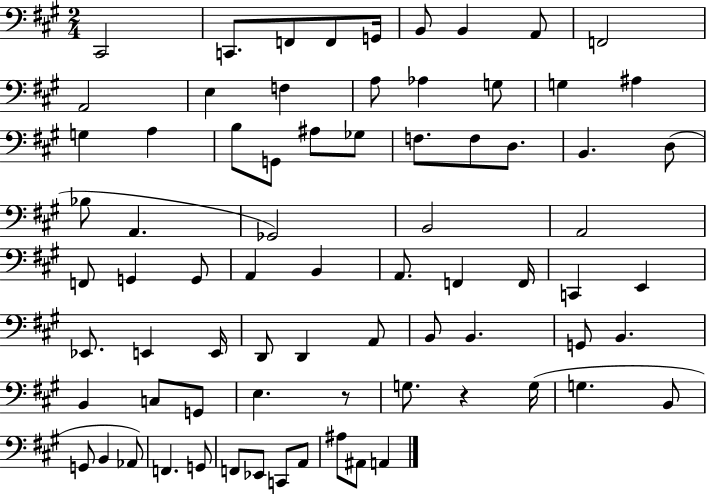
X:1
T:
M:2/4
L:1/8
K:A clef=bass
C,,4 | =C,,3/2 =F,, =F,, =G,,/2 | B,, B,,2 A,, | =F,,4 |
A,,4 | E,2 =F,2 | A, _A,2 =G, | =G,2 ^A,2 |
=G,2 A,2 | B, =G,, ^A, _G, | =F,3/2 =F, D,3/2 | B,,3 (D, |
_B, A,,3 | _G,,4) | B,,4 | A,,4 |
=F,, =G,,2 =G,, | A,,2 B,,2 | A,,3/2 =F,,2 =F,,/2 | =C,,2 E,,2 |
_E,,3/2 =E,,2 =E,,/2 | D,, D,,2 A,, | B,, B,,3 | =G,, B,,3 |
B,,2 =C, =G,, | E,3 z | =G,3/2 z2 (=G,/2 | =G,3 B,, |
=G,, B,,2 _A,,) | =F,,3 =G,, | =F,, _E,, =C,, A,, | ^A, ^A,, =A,,2 |]